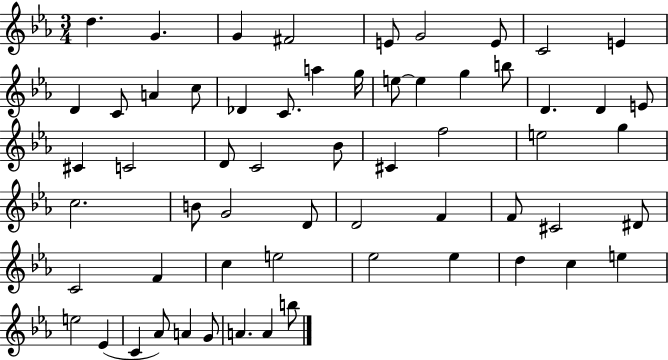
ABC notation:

X:1
T:
M:3/4
L:1/8
K:Eb
d3 G3 | G2 ^F4 | =E G4 =E | C4 =E2 |
D2 C =A2 c | _D2 C3/2 =a2 g/2 | =e- =e2 g2 =b | D3 D2 =E |
^C2 =C4 | D C4 B | ^C2 f4 | =e4 g2 |
c6 | =B G4 D | D4 F2 | F ^C4 ^D |
C4 F2 | c2 =e4 | e4 e2 | d2 c2 =e2 |
=e4 (_E2 | C2 A) =A2 G | =A3 =A2 =b |]